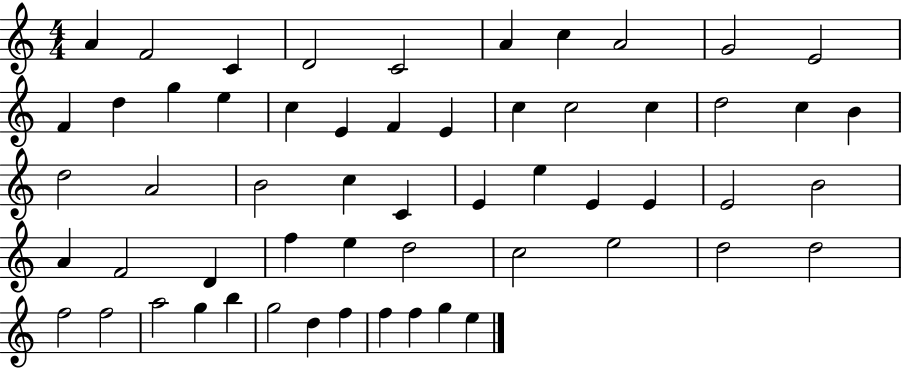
X:1
T:
M:4/4
L:1/8
K:C
A2 F4 C2 | D4 C4 | A2 c2 A4 | G4 E4 |
F2 d2 g2 e2 | c2 E2 F2 E2 | c2 c4 c2 | d4 c2 B2 |
d4 A4 | B4 c2 C2 | E2 e2 E2 E2 | E4 B4 |
A2 F4 D2 | f2 e2 d4 | c4 e4 | d4 d4 |
f4 f4 | a4 g2 b2 | g4 d2 f2 | f2 f2 g2 e2 |]